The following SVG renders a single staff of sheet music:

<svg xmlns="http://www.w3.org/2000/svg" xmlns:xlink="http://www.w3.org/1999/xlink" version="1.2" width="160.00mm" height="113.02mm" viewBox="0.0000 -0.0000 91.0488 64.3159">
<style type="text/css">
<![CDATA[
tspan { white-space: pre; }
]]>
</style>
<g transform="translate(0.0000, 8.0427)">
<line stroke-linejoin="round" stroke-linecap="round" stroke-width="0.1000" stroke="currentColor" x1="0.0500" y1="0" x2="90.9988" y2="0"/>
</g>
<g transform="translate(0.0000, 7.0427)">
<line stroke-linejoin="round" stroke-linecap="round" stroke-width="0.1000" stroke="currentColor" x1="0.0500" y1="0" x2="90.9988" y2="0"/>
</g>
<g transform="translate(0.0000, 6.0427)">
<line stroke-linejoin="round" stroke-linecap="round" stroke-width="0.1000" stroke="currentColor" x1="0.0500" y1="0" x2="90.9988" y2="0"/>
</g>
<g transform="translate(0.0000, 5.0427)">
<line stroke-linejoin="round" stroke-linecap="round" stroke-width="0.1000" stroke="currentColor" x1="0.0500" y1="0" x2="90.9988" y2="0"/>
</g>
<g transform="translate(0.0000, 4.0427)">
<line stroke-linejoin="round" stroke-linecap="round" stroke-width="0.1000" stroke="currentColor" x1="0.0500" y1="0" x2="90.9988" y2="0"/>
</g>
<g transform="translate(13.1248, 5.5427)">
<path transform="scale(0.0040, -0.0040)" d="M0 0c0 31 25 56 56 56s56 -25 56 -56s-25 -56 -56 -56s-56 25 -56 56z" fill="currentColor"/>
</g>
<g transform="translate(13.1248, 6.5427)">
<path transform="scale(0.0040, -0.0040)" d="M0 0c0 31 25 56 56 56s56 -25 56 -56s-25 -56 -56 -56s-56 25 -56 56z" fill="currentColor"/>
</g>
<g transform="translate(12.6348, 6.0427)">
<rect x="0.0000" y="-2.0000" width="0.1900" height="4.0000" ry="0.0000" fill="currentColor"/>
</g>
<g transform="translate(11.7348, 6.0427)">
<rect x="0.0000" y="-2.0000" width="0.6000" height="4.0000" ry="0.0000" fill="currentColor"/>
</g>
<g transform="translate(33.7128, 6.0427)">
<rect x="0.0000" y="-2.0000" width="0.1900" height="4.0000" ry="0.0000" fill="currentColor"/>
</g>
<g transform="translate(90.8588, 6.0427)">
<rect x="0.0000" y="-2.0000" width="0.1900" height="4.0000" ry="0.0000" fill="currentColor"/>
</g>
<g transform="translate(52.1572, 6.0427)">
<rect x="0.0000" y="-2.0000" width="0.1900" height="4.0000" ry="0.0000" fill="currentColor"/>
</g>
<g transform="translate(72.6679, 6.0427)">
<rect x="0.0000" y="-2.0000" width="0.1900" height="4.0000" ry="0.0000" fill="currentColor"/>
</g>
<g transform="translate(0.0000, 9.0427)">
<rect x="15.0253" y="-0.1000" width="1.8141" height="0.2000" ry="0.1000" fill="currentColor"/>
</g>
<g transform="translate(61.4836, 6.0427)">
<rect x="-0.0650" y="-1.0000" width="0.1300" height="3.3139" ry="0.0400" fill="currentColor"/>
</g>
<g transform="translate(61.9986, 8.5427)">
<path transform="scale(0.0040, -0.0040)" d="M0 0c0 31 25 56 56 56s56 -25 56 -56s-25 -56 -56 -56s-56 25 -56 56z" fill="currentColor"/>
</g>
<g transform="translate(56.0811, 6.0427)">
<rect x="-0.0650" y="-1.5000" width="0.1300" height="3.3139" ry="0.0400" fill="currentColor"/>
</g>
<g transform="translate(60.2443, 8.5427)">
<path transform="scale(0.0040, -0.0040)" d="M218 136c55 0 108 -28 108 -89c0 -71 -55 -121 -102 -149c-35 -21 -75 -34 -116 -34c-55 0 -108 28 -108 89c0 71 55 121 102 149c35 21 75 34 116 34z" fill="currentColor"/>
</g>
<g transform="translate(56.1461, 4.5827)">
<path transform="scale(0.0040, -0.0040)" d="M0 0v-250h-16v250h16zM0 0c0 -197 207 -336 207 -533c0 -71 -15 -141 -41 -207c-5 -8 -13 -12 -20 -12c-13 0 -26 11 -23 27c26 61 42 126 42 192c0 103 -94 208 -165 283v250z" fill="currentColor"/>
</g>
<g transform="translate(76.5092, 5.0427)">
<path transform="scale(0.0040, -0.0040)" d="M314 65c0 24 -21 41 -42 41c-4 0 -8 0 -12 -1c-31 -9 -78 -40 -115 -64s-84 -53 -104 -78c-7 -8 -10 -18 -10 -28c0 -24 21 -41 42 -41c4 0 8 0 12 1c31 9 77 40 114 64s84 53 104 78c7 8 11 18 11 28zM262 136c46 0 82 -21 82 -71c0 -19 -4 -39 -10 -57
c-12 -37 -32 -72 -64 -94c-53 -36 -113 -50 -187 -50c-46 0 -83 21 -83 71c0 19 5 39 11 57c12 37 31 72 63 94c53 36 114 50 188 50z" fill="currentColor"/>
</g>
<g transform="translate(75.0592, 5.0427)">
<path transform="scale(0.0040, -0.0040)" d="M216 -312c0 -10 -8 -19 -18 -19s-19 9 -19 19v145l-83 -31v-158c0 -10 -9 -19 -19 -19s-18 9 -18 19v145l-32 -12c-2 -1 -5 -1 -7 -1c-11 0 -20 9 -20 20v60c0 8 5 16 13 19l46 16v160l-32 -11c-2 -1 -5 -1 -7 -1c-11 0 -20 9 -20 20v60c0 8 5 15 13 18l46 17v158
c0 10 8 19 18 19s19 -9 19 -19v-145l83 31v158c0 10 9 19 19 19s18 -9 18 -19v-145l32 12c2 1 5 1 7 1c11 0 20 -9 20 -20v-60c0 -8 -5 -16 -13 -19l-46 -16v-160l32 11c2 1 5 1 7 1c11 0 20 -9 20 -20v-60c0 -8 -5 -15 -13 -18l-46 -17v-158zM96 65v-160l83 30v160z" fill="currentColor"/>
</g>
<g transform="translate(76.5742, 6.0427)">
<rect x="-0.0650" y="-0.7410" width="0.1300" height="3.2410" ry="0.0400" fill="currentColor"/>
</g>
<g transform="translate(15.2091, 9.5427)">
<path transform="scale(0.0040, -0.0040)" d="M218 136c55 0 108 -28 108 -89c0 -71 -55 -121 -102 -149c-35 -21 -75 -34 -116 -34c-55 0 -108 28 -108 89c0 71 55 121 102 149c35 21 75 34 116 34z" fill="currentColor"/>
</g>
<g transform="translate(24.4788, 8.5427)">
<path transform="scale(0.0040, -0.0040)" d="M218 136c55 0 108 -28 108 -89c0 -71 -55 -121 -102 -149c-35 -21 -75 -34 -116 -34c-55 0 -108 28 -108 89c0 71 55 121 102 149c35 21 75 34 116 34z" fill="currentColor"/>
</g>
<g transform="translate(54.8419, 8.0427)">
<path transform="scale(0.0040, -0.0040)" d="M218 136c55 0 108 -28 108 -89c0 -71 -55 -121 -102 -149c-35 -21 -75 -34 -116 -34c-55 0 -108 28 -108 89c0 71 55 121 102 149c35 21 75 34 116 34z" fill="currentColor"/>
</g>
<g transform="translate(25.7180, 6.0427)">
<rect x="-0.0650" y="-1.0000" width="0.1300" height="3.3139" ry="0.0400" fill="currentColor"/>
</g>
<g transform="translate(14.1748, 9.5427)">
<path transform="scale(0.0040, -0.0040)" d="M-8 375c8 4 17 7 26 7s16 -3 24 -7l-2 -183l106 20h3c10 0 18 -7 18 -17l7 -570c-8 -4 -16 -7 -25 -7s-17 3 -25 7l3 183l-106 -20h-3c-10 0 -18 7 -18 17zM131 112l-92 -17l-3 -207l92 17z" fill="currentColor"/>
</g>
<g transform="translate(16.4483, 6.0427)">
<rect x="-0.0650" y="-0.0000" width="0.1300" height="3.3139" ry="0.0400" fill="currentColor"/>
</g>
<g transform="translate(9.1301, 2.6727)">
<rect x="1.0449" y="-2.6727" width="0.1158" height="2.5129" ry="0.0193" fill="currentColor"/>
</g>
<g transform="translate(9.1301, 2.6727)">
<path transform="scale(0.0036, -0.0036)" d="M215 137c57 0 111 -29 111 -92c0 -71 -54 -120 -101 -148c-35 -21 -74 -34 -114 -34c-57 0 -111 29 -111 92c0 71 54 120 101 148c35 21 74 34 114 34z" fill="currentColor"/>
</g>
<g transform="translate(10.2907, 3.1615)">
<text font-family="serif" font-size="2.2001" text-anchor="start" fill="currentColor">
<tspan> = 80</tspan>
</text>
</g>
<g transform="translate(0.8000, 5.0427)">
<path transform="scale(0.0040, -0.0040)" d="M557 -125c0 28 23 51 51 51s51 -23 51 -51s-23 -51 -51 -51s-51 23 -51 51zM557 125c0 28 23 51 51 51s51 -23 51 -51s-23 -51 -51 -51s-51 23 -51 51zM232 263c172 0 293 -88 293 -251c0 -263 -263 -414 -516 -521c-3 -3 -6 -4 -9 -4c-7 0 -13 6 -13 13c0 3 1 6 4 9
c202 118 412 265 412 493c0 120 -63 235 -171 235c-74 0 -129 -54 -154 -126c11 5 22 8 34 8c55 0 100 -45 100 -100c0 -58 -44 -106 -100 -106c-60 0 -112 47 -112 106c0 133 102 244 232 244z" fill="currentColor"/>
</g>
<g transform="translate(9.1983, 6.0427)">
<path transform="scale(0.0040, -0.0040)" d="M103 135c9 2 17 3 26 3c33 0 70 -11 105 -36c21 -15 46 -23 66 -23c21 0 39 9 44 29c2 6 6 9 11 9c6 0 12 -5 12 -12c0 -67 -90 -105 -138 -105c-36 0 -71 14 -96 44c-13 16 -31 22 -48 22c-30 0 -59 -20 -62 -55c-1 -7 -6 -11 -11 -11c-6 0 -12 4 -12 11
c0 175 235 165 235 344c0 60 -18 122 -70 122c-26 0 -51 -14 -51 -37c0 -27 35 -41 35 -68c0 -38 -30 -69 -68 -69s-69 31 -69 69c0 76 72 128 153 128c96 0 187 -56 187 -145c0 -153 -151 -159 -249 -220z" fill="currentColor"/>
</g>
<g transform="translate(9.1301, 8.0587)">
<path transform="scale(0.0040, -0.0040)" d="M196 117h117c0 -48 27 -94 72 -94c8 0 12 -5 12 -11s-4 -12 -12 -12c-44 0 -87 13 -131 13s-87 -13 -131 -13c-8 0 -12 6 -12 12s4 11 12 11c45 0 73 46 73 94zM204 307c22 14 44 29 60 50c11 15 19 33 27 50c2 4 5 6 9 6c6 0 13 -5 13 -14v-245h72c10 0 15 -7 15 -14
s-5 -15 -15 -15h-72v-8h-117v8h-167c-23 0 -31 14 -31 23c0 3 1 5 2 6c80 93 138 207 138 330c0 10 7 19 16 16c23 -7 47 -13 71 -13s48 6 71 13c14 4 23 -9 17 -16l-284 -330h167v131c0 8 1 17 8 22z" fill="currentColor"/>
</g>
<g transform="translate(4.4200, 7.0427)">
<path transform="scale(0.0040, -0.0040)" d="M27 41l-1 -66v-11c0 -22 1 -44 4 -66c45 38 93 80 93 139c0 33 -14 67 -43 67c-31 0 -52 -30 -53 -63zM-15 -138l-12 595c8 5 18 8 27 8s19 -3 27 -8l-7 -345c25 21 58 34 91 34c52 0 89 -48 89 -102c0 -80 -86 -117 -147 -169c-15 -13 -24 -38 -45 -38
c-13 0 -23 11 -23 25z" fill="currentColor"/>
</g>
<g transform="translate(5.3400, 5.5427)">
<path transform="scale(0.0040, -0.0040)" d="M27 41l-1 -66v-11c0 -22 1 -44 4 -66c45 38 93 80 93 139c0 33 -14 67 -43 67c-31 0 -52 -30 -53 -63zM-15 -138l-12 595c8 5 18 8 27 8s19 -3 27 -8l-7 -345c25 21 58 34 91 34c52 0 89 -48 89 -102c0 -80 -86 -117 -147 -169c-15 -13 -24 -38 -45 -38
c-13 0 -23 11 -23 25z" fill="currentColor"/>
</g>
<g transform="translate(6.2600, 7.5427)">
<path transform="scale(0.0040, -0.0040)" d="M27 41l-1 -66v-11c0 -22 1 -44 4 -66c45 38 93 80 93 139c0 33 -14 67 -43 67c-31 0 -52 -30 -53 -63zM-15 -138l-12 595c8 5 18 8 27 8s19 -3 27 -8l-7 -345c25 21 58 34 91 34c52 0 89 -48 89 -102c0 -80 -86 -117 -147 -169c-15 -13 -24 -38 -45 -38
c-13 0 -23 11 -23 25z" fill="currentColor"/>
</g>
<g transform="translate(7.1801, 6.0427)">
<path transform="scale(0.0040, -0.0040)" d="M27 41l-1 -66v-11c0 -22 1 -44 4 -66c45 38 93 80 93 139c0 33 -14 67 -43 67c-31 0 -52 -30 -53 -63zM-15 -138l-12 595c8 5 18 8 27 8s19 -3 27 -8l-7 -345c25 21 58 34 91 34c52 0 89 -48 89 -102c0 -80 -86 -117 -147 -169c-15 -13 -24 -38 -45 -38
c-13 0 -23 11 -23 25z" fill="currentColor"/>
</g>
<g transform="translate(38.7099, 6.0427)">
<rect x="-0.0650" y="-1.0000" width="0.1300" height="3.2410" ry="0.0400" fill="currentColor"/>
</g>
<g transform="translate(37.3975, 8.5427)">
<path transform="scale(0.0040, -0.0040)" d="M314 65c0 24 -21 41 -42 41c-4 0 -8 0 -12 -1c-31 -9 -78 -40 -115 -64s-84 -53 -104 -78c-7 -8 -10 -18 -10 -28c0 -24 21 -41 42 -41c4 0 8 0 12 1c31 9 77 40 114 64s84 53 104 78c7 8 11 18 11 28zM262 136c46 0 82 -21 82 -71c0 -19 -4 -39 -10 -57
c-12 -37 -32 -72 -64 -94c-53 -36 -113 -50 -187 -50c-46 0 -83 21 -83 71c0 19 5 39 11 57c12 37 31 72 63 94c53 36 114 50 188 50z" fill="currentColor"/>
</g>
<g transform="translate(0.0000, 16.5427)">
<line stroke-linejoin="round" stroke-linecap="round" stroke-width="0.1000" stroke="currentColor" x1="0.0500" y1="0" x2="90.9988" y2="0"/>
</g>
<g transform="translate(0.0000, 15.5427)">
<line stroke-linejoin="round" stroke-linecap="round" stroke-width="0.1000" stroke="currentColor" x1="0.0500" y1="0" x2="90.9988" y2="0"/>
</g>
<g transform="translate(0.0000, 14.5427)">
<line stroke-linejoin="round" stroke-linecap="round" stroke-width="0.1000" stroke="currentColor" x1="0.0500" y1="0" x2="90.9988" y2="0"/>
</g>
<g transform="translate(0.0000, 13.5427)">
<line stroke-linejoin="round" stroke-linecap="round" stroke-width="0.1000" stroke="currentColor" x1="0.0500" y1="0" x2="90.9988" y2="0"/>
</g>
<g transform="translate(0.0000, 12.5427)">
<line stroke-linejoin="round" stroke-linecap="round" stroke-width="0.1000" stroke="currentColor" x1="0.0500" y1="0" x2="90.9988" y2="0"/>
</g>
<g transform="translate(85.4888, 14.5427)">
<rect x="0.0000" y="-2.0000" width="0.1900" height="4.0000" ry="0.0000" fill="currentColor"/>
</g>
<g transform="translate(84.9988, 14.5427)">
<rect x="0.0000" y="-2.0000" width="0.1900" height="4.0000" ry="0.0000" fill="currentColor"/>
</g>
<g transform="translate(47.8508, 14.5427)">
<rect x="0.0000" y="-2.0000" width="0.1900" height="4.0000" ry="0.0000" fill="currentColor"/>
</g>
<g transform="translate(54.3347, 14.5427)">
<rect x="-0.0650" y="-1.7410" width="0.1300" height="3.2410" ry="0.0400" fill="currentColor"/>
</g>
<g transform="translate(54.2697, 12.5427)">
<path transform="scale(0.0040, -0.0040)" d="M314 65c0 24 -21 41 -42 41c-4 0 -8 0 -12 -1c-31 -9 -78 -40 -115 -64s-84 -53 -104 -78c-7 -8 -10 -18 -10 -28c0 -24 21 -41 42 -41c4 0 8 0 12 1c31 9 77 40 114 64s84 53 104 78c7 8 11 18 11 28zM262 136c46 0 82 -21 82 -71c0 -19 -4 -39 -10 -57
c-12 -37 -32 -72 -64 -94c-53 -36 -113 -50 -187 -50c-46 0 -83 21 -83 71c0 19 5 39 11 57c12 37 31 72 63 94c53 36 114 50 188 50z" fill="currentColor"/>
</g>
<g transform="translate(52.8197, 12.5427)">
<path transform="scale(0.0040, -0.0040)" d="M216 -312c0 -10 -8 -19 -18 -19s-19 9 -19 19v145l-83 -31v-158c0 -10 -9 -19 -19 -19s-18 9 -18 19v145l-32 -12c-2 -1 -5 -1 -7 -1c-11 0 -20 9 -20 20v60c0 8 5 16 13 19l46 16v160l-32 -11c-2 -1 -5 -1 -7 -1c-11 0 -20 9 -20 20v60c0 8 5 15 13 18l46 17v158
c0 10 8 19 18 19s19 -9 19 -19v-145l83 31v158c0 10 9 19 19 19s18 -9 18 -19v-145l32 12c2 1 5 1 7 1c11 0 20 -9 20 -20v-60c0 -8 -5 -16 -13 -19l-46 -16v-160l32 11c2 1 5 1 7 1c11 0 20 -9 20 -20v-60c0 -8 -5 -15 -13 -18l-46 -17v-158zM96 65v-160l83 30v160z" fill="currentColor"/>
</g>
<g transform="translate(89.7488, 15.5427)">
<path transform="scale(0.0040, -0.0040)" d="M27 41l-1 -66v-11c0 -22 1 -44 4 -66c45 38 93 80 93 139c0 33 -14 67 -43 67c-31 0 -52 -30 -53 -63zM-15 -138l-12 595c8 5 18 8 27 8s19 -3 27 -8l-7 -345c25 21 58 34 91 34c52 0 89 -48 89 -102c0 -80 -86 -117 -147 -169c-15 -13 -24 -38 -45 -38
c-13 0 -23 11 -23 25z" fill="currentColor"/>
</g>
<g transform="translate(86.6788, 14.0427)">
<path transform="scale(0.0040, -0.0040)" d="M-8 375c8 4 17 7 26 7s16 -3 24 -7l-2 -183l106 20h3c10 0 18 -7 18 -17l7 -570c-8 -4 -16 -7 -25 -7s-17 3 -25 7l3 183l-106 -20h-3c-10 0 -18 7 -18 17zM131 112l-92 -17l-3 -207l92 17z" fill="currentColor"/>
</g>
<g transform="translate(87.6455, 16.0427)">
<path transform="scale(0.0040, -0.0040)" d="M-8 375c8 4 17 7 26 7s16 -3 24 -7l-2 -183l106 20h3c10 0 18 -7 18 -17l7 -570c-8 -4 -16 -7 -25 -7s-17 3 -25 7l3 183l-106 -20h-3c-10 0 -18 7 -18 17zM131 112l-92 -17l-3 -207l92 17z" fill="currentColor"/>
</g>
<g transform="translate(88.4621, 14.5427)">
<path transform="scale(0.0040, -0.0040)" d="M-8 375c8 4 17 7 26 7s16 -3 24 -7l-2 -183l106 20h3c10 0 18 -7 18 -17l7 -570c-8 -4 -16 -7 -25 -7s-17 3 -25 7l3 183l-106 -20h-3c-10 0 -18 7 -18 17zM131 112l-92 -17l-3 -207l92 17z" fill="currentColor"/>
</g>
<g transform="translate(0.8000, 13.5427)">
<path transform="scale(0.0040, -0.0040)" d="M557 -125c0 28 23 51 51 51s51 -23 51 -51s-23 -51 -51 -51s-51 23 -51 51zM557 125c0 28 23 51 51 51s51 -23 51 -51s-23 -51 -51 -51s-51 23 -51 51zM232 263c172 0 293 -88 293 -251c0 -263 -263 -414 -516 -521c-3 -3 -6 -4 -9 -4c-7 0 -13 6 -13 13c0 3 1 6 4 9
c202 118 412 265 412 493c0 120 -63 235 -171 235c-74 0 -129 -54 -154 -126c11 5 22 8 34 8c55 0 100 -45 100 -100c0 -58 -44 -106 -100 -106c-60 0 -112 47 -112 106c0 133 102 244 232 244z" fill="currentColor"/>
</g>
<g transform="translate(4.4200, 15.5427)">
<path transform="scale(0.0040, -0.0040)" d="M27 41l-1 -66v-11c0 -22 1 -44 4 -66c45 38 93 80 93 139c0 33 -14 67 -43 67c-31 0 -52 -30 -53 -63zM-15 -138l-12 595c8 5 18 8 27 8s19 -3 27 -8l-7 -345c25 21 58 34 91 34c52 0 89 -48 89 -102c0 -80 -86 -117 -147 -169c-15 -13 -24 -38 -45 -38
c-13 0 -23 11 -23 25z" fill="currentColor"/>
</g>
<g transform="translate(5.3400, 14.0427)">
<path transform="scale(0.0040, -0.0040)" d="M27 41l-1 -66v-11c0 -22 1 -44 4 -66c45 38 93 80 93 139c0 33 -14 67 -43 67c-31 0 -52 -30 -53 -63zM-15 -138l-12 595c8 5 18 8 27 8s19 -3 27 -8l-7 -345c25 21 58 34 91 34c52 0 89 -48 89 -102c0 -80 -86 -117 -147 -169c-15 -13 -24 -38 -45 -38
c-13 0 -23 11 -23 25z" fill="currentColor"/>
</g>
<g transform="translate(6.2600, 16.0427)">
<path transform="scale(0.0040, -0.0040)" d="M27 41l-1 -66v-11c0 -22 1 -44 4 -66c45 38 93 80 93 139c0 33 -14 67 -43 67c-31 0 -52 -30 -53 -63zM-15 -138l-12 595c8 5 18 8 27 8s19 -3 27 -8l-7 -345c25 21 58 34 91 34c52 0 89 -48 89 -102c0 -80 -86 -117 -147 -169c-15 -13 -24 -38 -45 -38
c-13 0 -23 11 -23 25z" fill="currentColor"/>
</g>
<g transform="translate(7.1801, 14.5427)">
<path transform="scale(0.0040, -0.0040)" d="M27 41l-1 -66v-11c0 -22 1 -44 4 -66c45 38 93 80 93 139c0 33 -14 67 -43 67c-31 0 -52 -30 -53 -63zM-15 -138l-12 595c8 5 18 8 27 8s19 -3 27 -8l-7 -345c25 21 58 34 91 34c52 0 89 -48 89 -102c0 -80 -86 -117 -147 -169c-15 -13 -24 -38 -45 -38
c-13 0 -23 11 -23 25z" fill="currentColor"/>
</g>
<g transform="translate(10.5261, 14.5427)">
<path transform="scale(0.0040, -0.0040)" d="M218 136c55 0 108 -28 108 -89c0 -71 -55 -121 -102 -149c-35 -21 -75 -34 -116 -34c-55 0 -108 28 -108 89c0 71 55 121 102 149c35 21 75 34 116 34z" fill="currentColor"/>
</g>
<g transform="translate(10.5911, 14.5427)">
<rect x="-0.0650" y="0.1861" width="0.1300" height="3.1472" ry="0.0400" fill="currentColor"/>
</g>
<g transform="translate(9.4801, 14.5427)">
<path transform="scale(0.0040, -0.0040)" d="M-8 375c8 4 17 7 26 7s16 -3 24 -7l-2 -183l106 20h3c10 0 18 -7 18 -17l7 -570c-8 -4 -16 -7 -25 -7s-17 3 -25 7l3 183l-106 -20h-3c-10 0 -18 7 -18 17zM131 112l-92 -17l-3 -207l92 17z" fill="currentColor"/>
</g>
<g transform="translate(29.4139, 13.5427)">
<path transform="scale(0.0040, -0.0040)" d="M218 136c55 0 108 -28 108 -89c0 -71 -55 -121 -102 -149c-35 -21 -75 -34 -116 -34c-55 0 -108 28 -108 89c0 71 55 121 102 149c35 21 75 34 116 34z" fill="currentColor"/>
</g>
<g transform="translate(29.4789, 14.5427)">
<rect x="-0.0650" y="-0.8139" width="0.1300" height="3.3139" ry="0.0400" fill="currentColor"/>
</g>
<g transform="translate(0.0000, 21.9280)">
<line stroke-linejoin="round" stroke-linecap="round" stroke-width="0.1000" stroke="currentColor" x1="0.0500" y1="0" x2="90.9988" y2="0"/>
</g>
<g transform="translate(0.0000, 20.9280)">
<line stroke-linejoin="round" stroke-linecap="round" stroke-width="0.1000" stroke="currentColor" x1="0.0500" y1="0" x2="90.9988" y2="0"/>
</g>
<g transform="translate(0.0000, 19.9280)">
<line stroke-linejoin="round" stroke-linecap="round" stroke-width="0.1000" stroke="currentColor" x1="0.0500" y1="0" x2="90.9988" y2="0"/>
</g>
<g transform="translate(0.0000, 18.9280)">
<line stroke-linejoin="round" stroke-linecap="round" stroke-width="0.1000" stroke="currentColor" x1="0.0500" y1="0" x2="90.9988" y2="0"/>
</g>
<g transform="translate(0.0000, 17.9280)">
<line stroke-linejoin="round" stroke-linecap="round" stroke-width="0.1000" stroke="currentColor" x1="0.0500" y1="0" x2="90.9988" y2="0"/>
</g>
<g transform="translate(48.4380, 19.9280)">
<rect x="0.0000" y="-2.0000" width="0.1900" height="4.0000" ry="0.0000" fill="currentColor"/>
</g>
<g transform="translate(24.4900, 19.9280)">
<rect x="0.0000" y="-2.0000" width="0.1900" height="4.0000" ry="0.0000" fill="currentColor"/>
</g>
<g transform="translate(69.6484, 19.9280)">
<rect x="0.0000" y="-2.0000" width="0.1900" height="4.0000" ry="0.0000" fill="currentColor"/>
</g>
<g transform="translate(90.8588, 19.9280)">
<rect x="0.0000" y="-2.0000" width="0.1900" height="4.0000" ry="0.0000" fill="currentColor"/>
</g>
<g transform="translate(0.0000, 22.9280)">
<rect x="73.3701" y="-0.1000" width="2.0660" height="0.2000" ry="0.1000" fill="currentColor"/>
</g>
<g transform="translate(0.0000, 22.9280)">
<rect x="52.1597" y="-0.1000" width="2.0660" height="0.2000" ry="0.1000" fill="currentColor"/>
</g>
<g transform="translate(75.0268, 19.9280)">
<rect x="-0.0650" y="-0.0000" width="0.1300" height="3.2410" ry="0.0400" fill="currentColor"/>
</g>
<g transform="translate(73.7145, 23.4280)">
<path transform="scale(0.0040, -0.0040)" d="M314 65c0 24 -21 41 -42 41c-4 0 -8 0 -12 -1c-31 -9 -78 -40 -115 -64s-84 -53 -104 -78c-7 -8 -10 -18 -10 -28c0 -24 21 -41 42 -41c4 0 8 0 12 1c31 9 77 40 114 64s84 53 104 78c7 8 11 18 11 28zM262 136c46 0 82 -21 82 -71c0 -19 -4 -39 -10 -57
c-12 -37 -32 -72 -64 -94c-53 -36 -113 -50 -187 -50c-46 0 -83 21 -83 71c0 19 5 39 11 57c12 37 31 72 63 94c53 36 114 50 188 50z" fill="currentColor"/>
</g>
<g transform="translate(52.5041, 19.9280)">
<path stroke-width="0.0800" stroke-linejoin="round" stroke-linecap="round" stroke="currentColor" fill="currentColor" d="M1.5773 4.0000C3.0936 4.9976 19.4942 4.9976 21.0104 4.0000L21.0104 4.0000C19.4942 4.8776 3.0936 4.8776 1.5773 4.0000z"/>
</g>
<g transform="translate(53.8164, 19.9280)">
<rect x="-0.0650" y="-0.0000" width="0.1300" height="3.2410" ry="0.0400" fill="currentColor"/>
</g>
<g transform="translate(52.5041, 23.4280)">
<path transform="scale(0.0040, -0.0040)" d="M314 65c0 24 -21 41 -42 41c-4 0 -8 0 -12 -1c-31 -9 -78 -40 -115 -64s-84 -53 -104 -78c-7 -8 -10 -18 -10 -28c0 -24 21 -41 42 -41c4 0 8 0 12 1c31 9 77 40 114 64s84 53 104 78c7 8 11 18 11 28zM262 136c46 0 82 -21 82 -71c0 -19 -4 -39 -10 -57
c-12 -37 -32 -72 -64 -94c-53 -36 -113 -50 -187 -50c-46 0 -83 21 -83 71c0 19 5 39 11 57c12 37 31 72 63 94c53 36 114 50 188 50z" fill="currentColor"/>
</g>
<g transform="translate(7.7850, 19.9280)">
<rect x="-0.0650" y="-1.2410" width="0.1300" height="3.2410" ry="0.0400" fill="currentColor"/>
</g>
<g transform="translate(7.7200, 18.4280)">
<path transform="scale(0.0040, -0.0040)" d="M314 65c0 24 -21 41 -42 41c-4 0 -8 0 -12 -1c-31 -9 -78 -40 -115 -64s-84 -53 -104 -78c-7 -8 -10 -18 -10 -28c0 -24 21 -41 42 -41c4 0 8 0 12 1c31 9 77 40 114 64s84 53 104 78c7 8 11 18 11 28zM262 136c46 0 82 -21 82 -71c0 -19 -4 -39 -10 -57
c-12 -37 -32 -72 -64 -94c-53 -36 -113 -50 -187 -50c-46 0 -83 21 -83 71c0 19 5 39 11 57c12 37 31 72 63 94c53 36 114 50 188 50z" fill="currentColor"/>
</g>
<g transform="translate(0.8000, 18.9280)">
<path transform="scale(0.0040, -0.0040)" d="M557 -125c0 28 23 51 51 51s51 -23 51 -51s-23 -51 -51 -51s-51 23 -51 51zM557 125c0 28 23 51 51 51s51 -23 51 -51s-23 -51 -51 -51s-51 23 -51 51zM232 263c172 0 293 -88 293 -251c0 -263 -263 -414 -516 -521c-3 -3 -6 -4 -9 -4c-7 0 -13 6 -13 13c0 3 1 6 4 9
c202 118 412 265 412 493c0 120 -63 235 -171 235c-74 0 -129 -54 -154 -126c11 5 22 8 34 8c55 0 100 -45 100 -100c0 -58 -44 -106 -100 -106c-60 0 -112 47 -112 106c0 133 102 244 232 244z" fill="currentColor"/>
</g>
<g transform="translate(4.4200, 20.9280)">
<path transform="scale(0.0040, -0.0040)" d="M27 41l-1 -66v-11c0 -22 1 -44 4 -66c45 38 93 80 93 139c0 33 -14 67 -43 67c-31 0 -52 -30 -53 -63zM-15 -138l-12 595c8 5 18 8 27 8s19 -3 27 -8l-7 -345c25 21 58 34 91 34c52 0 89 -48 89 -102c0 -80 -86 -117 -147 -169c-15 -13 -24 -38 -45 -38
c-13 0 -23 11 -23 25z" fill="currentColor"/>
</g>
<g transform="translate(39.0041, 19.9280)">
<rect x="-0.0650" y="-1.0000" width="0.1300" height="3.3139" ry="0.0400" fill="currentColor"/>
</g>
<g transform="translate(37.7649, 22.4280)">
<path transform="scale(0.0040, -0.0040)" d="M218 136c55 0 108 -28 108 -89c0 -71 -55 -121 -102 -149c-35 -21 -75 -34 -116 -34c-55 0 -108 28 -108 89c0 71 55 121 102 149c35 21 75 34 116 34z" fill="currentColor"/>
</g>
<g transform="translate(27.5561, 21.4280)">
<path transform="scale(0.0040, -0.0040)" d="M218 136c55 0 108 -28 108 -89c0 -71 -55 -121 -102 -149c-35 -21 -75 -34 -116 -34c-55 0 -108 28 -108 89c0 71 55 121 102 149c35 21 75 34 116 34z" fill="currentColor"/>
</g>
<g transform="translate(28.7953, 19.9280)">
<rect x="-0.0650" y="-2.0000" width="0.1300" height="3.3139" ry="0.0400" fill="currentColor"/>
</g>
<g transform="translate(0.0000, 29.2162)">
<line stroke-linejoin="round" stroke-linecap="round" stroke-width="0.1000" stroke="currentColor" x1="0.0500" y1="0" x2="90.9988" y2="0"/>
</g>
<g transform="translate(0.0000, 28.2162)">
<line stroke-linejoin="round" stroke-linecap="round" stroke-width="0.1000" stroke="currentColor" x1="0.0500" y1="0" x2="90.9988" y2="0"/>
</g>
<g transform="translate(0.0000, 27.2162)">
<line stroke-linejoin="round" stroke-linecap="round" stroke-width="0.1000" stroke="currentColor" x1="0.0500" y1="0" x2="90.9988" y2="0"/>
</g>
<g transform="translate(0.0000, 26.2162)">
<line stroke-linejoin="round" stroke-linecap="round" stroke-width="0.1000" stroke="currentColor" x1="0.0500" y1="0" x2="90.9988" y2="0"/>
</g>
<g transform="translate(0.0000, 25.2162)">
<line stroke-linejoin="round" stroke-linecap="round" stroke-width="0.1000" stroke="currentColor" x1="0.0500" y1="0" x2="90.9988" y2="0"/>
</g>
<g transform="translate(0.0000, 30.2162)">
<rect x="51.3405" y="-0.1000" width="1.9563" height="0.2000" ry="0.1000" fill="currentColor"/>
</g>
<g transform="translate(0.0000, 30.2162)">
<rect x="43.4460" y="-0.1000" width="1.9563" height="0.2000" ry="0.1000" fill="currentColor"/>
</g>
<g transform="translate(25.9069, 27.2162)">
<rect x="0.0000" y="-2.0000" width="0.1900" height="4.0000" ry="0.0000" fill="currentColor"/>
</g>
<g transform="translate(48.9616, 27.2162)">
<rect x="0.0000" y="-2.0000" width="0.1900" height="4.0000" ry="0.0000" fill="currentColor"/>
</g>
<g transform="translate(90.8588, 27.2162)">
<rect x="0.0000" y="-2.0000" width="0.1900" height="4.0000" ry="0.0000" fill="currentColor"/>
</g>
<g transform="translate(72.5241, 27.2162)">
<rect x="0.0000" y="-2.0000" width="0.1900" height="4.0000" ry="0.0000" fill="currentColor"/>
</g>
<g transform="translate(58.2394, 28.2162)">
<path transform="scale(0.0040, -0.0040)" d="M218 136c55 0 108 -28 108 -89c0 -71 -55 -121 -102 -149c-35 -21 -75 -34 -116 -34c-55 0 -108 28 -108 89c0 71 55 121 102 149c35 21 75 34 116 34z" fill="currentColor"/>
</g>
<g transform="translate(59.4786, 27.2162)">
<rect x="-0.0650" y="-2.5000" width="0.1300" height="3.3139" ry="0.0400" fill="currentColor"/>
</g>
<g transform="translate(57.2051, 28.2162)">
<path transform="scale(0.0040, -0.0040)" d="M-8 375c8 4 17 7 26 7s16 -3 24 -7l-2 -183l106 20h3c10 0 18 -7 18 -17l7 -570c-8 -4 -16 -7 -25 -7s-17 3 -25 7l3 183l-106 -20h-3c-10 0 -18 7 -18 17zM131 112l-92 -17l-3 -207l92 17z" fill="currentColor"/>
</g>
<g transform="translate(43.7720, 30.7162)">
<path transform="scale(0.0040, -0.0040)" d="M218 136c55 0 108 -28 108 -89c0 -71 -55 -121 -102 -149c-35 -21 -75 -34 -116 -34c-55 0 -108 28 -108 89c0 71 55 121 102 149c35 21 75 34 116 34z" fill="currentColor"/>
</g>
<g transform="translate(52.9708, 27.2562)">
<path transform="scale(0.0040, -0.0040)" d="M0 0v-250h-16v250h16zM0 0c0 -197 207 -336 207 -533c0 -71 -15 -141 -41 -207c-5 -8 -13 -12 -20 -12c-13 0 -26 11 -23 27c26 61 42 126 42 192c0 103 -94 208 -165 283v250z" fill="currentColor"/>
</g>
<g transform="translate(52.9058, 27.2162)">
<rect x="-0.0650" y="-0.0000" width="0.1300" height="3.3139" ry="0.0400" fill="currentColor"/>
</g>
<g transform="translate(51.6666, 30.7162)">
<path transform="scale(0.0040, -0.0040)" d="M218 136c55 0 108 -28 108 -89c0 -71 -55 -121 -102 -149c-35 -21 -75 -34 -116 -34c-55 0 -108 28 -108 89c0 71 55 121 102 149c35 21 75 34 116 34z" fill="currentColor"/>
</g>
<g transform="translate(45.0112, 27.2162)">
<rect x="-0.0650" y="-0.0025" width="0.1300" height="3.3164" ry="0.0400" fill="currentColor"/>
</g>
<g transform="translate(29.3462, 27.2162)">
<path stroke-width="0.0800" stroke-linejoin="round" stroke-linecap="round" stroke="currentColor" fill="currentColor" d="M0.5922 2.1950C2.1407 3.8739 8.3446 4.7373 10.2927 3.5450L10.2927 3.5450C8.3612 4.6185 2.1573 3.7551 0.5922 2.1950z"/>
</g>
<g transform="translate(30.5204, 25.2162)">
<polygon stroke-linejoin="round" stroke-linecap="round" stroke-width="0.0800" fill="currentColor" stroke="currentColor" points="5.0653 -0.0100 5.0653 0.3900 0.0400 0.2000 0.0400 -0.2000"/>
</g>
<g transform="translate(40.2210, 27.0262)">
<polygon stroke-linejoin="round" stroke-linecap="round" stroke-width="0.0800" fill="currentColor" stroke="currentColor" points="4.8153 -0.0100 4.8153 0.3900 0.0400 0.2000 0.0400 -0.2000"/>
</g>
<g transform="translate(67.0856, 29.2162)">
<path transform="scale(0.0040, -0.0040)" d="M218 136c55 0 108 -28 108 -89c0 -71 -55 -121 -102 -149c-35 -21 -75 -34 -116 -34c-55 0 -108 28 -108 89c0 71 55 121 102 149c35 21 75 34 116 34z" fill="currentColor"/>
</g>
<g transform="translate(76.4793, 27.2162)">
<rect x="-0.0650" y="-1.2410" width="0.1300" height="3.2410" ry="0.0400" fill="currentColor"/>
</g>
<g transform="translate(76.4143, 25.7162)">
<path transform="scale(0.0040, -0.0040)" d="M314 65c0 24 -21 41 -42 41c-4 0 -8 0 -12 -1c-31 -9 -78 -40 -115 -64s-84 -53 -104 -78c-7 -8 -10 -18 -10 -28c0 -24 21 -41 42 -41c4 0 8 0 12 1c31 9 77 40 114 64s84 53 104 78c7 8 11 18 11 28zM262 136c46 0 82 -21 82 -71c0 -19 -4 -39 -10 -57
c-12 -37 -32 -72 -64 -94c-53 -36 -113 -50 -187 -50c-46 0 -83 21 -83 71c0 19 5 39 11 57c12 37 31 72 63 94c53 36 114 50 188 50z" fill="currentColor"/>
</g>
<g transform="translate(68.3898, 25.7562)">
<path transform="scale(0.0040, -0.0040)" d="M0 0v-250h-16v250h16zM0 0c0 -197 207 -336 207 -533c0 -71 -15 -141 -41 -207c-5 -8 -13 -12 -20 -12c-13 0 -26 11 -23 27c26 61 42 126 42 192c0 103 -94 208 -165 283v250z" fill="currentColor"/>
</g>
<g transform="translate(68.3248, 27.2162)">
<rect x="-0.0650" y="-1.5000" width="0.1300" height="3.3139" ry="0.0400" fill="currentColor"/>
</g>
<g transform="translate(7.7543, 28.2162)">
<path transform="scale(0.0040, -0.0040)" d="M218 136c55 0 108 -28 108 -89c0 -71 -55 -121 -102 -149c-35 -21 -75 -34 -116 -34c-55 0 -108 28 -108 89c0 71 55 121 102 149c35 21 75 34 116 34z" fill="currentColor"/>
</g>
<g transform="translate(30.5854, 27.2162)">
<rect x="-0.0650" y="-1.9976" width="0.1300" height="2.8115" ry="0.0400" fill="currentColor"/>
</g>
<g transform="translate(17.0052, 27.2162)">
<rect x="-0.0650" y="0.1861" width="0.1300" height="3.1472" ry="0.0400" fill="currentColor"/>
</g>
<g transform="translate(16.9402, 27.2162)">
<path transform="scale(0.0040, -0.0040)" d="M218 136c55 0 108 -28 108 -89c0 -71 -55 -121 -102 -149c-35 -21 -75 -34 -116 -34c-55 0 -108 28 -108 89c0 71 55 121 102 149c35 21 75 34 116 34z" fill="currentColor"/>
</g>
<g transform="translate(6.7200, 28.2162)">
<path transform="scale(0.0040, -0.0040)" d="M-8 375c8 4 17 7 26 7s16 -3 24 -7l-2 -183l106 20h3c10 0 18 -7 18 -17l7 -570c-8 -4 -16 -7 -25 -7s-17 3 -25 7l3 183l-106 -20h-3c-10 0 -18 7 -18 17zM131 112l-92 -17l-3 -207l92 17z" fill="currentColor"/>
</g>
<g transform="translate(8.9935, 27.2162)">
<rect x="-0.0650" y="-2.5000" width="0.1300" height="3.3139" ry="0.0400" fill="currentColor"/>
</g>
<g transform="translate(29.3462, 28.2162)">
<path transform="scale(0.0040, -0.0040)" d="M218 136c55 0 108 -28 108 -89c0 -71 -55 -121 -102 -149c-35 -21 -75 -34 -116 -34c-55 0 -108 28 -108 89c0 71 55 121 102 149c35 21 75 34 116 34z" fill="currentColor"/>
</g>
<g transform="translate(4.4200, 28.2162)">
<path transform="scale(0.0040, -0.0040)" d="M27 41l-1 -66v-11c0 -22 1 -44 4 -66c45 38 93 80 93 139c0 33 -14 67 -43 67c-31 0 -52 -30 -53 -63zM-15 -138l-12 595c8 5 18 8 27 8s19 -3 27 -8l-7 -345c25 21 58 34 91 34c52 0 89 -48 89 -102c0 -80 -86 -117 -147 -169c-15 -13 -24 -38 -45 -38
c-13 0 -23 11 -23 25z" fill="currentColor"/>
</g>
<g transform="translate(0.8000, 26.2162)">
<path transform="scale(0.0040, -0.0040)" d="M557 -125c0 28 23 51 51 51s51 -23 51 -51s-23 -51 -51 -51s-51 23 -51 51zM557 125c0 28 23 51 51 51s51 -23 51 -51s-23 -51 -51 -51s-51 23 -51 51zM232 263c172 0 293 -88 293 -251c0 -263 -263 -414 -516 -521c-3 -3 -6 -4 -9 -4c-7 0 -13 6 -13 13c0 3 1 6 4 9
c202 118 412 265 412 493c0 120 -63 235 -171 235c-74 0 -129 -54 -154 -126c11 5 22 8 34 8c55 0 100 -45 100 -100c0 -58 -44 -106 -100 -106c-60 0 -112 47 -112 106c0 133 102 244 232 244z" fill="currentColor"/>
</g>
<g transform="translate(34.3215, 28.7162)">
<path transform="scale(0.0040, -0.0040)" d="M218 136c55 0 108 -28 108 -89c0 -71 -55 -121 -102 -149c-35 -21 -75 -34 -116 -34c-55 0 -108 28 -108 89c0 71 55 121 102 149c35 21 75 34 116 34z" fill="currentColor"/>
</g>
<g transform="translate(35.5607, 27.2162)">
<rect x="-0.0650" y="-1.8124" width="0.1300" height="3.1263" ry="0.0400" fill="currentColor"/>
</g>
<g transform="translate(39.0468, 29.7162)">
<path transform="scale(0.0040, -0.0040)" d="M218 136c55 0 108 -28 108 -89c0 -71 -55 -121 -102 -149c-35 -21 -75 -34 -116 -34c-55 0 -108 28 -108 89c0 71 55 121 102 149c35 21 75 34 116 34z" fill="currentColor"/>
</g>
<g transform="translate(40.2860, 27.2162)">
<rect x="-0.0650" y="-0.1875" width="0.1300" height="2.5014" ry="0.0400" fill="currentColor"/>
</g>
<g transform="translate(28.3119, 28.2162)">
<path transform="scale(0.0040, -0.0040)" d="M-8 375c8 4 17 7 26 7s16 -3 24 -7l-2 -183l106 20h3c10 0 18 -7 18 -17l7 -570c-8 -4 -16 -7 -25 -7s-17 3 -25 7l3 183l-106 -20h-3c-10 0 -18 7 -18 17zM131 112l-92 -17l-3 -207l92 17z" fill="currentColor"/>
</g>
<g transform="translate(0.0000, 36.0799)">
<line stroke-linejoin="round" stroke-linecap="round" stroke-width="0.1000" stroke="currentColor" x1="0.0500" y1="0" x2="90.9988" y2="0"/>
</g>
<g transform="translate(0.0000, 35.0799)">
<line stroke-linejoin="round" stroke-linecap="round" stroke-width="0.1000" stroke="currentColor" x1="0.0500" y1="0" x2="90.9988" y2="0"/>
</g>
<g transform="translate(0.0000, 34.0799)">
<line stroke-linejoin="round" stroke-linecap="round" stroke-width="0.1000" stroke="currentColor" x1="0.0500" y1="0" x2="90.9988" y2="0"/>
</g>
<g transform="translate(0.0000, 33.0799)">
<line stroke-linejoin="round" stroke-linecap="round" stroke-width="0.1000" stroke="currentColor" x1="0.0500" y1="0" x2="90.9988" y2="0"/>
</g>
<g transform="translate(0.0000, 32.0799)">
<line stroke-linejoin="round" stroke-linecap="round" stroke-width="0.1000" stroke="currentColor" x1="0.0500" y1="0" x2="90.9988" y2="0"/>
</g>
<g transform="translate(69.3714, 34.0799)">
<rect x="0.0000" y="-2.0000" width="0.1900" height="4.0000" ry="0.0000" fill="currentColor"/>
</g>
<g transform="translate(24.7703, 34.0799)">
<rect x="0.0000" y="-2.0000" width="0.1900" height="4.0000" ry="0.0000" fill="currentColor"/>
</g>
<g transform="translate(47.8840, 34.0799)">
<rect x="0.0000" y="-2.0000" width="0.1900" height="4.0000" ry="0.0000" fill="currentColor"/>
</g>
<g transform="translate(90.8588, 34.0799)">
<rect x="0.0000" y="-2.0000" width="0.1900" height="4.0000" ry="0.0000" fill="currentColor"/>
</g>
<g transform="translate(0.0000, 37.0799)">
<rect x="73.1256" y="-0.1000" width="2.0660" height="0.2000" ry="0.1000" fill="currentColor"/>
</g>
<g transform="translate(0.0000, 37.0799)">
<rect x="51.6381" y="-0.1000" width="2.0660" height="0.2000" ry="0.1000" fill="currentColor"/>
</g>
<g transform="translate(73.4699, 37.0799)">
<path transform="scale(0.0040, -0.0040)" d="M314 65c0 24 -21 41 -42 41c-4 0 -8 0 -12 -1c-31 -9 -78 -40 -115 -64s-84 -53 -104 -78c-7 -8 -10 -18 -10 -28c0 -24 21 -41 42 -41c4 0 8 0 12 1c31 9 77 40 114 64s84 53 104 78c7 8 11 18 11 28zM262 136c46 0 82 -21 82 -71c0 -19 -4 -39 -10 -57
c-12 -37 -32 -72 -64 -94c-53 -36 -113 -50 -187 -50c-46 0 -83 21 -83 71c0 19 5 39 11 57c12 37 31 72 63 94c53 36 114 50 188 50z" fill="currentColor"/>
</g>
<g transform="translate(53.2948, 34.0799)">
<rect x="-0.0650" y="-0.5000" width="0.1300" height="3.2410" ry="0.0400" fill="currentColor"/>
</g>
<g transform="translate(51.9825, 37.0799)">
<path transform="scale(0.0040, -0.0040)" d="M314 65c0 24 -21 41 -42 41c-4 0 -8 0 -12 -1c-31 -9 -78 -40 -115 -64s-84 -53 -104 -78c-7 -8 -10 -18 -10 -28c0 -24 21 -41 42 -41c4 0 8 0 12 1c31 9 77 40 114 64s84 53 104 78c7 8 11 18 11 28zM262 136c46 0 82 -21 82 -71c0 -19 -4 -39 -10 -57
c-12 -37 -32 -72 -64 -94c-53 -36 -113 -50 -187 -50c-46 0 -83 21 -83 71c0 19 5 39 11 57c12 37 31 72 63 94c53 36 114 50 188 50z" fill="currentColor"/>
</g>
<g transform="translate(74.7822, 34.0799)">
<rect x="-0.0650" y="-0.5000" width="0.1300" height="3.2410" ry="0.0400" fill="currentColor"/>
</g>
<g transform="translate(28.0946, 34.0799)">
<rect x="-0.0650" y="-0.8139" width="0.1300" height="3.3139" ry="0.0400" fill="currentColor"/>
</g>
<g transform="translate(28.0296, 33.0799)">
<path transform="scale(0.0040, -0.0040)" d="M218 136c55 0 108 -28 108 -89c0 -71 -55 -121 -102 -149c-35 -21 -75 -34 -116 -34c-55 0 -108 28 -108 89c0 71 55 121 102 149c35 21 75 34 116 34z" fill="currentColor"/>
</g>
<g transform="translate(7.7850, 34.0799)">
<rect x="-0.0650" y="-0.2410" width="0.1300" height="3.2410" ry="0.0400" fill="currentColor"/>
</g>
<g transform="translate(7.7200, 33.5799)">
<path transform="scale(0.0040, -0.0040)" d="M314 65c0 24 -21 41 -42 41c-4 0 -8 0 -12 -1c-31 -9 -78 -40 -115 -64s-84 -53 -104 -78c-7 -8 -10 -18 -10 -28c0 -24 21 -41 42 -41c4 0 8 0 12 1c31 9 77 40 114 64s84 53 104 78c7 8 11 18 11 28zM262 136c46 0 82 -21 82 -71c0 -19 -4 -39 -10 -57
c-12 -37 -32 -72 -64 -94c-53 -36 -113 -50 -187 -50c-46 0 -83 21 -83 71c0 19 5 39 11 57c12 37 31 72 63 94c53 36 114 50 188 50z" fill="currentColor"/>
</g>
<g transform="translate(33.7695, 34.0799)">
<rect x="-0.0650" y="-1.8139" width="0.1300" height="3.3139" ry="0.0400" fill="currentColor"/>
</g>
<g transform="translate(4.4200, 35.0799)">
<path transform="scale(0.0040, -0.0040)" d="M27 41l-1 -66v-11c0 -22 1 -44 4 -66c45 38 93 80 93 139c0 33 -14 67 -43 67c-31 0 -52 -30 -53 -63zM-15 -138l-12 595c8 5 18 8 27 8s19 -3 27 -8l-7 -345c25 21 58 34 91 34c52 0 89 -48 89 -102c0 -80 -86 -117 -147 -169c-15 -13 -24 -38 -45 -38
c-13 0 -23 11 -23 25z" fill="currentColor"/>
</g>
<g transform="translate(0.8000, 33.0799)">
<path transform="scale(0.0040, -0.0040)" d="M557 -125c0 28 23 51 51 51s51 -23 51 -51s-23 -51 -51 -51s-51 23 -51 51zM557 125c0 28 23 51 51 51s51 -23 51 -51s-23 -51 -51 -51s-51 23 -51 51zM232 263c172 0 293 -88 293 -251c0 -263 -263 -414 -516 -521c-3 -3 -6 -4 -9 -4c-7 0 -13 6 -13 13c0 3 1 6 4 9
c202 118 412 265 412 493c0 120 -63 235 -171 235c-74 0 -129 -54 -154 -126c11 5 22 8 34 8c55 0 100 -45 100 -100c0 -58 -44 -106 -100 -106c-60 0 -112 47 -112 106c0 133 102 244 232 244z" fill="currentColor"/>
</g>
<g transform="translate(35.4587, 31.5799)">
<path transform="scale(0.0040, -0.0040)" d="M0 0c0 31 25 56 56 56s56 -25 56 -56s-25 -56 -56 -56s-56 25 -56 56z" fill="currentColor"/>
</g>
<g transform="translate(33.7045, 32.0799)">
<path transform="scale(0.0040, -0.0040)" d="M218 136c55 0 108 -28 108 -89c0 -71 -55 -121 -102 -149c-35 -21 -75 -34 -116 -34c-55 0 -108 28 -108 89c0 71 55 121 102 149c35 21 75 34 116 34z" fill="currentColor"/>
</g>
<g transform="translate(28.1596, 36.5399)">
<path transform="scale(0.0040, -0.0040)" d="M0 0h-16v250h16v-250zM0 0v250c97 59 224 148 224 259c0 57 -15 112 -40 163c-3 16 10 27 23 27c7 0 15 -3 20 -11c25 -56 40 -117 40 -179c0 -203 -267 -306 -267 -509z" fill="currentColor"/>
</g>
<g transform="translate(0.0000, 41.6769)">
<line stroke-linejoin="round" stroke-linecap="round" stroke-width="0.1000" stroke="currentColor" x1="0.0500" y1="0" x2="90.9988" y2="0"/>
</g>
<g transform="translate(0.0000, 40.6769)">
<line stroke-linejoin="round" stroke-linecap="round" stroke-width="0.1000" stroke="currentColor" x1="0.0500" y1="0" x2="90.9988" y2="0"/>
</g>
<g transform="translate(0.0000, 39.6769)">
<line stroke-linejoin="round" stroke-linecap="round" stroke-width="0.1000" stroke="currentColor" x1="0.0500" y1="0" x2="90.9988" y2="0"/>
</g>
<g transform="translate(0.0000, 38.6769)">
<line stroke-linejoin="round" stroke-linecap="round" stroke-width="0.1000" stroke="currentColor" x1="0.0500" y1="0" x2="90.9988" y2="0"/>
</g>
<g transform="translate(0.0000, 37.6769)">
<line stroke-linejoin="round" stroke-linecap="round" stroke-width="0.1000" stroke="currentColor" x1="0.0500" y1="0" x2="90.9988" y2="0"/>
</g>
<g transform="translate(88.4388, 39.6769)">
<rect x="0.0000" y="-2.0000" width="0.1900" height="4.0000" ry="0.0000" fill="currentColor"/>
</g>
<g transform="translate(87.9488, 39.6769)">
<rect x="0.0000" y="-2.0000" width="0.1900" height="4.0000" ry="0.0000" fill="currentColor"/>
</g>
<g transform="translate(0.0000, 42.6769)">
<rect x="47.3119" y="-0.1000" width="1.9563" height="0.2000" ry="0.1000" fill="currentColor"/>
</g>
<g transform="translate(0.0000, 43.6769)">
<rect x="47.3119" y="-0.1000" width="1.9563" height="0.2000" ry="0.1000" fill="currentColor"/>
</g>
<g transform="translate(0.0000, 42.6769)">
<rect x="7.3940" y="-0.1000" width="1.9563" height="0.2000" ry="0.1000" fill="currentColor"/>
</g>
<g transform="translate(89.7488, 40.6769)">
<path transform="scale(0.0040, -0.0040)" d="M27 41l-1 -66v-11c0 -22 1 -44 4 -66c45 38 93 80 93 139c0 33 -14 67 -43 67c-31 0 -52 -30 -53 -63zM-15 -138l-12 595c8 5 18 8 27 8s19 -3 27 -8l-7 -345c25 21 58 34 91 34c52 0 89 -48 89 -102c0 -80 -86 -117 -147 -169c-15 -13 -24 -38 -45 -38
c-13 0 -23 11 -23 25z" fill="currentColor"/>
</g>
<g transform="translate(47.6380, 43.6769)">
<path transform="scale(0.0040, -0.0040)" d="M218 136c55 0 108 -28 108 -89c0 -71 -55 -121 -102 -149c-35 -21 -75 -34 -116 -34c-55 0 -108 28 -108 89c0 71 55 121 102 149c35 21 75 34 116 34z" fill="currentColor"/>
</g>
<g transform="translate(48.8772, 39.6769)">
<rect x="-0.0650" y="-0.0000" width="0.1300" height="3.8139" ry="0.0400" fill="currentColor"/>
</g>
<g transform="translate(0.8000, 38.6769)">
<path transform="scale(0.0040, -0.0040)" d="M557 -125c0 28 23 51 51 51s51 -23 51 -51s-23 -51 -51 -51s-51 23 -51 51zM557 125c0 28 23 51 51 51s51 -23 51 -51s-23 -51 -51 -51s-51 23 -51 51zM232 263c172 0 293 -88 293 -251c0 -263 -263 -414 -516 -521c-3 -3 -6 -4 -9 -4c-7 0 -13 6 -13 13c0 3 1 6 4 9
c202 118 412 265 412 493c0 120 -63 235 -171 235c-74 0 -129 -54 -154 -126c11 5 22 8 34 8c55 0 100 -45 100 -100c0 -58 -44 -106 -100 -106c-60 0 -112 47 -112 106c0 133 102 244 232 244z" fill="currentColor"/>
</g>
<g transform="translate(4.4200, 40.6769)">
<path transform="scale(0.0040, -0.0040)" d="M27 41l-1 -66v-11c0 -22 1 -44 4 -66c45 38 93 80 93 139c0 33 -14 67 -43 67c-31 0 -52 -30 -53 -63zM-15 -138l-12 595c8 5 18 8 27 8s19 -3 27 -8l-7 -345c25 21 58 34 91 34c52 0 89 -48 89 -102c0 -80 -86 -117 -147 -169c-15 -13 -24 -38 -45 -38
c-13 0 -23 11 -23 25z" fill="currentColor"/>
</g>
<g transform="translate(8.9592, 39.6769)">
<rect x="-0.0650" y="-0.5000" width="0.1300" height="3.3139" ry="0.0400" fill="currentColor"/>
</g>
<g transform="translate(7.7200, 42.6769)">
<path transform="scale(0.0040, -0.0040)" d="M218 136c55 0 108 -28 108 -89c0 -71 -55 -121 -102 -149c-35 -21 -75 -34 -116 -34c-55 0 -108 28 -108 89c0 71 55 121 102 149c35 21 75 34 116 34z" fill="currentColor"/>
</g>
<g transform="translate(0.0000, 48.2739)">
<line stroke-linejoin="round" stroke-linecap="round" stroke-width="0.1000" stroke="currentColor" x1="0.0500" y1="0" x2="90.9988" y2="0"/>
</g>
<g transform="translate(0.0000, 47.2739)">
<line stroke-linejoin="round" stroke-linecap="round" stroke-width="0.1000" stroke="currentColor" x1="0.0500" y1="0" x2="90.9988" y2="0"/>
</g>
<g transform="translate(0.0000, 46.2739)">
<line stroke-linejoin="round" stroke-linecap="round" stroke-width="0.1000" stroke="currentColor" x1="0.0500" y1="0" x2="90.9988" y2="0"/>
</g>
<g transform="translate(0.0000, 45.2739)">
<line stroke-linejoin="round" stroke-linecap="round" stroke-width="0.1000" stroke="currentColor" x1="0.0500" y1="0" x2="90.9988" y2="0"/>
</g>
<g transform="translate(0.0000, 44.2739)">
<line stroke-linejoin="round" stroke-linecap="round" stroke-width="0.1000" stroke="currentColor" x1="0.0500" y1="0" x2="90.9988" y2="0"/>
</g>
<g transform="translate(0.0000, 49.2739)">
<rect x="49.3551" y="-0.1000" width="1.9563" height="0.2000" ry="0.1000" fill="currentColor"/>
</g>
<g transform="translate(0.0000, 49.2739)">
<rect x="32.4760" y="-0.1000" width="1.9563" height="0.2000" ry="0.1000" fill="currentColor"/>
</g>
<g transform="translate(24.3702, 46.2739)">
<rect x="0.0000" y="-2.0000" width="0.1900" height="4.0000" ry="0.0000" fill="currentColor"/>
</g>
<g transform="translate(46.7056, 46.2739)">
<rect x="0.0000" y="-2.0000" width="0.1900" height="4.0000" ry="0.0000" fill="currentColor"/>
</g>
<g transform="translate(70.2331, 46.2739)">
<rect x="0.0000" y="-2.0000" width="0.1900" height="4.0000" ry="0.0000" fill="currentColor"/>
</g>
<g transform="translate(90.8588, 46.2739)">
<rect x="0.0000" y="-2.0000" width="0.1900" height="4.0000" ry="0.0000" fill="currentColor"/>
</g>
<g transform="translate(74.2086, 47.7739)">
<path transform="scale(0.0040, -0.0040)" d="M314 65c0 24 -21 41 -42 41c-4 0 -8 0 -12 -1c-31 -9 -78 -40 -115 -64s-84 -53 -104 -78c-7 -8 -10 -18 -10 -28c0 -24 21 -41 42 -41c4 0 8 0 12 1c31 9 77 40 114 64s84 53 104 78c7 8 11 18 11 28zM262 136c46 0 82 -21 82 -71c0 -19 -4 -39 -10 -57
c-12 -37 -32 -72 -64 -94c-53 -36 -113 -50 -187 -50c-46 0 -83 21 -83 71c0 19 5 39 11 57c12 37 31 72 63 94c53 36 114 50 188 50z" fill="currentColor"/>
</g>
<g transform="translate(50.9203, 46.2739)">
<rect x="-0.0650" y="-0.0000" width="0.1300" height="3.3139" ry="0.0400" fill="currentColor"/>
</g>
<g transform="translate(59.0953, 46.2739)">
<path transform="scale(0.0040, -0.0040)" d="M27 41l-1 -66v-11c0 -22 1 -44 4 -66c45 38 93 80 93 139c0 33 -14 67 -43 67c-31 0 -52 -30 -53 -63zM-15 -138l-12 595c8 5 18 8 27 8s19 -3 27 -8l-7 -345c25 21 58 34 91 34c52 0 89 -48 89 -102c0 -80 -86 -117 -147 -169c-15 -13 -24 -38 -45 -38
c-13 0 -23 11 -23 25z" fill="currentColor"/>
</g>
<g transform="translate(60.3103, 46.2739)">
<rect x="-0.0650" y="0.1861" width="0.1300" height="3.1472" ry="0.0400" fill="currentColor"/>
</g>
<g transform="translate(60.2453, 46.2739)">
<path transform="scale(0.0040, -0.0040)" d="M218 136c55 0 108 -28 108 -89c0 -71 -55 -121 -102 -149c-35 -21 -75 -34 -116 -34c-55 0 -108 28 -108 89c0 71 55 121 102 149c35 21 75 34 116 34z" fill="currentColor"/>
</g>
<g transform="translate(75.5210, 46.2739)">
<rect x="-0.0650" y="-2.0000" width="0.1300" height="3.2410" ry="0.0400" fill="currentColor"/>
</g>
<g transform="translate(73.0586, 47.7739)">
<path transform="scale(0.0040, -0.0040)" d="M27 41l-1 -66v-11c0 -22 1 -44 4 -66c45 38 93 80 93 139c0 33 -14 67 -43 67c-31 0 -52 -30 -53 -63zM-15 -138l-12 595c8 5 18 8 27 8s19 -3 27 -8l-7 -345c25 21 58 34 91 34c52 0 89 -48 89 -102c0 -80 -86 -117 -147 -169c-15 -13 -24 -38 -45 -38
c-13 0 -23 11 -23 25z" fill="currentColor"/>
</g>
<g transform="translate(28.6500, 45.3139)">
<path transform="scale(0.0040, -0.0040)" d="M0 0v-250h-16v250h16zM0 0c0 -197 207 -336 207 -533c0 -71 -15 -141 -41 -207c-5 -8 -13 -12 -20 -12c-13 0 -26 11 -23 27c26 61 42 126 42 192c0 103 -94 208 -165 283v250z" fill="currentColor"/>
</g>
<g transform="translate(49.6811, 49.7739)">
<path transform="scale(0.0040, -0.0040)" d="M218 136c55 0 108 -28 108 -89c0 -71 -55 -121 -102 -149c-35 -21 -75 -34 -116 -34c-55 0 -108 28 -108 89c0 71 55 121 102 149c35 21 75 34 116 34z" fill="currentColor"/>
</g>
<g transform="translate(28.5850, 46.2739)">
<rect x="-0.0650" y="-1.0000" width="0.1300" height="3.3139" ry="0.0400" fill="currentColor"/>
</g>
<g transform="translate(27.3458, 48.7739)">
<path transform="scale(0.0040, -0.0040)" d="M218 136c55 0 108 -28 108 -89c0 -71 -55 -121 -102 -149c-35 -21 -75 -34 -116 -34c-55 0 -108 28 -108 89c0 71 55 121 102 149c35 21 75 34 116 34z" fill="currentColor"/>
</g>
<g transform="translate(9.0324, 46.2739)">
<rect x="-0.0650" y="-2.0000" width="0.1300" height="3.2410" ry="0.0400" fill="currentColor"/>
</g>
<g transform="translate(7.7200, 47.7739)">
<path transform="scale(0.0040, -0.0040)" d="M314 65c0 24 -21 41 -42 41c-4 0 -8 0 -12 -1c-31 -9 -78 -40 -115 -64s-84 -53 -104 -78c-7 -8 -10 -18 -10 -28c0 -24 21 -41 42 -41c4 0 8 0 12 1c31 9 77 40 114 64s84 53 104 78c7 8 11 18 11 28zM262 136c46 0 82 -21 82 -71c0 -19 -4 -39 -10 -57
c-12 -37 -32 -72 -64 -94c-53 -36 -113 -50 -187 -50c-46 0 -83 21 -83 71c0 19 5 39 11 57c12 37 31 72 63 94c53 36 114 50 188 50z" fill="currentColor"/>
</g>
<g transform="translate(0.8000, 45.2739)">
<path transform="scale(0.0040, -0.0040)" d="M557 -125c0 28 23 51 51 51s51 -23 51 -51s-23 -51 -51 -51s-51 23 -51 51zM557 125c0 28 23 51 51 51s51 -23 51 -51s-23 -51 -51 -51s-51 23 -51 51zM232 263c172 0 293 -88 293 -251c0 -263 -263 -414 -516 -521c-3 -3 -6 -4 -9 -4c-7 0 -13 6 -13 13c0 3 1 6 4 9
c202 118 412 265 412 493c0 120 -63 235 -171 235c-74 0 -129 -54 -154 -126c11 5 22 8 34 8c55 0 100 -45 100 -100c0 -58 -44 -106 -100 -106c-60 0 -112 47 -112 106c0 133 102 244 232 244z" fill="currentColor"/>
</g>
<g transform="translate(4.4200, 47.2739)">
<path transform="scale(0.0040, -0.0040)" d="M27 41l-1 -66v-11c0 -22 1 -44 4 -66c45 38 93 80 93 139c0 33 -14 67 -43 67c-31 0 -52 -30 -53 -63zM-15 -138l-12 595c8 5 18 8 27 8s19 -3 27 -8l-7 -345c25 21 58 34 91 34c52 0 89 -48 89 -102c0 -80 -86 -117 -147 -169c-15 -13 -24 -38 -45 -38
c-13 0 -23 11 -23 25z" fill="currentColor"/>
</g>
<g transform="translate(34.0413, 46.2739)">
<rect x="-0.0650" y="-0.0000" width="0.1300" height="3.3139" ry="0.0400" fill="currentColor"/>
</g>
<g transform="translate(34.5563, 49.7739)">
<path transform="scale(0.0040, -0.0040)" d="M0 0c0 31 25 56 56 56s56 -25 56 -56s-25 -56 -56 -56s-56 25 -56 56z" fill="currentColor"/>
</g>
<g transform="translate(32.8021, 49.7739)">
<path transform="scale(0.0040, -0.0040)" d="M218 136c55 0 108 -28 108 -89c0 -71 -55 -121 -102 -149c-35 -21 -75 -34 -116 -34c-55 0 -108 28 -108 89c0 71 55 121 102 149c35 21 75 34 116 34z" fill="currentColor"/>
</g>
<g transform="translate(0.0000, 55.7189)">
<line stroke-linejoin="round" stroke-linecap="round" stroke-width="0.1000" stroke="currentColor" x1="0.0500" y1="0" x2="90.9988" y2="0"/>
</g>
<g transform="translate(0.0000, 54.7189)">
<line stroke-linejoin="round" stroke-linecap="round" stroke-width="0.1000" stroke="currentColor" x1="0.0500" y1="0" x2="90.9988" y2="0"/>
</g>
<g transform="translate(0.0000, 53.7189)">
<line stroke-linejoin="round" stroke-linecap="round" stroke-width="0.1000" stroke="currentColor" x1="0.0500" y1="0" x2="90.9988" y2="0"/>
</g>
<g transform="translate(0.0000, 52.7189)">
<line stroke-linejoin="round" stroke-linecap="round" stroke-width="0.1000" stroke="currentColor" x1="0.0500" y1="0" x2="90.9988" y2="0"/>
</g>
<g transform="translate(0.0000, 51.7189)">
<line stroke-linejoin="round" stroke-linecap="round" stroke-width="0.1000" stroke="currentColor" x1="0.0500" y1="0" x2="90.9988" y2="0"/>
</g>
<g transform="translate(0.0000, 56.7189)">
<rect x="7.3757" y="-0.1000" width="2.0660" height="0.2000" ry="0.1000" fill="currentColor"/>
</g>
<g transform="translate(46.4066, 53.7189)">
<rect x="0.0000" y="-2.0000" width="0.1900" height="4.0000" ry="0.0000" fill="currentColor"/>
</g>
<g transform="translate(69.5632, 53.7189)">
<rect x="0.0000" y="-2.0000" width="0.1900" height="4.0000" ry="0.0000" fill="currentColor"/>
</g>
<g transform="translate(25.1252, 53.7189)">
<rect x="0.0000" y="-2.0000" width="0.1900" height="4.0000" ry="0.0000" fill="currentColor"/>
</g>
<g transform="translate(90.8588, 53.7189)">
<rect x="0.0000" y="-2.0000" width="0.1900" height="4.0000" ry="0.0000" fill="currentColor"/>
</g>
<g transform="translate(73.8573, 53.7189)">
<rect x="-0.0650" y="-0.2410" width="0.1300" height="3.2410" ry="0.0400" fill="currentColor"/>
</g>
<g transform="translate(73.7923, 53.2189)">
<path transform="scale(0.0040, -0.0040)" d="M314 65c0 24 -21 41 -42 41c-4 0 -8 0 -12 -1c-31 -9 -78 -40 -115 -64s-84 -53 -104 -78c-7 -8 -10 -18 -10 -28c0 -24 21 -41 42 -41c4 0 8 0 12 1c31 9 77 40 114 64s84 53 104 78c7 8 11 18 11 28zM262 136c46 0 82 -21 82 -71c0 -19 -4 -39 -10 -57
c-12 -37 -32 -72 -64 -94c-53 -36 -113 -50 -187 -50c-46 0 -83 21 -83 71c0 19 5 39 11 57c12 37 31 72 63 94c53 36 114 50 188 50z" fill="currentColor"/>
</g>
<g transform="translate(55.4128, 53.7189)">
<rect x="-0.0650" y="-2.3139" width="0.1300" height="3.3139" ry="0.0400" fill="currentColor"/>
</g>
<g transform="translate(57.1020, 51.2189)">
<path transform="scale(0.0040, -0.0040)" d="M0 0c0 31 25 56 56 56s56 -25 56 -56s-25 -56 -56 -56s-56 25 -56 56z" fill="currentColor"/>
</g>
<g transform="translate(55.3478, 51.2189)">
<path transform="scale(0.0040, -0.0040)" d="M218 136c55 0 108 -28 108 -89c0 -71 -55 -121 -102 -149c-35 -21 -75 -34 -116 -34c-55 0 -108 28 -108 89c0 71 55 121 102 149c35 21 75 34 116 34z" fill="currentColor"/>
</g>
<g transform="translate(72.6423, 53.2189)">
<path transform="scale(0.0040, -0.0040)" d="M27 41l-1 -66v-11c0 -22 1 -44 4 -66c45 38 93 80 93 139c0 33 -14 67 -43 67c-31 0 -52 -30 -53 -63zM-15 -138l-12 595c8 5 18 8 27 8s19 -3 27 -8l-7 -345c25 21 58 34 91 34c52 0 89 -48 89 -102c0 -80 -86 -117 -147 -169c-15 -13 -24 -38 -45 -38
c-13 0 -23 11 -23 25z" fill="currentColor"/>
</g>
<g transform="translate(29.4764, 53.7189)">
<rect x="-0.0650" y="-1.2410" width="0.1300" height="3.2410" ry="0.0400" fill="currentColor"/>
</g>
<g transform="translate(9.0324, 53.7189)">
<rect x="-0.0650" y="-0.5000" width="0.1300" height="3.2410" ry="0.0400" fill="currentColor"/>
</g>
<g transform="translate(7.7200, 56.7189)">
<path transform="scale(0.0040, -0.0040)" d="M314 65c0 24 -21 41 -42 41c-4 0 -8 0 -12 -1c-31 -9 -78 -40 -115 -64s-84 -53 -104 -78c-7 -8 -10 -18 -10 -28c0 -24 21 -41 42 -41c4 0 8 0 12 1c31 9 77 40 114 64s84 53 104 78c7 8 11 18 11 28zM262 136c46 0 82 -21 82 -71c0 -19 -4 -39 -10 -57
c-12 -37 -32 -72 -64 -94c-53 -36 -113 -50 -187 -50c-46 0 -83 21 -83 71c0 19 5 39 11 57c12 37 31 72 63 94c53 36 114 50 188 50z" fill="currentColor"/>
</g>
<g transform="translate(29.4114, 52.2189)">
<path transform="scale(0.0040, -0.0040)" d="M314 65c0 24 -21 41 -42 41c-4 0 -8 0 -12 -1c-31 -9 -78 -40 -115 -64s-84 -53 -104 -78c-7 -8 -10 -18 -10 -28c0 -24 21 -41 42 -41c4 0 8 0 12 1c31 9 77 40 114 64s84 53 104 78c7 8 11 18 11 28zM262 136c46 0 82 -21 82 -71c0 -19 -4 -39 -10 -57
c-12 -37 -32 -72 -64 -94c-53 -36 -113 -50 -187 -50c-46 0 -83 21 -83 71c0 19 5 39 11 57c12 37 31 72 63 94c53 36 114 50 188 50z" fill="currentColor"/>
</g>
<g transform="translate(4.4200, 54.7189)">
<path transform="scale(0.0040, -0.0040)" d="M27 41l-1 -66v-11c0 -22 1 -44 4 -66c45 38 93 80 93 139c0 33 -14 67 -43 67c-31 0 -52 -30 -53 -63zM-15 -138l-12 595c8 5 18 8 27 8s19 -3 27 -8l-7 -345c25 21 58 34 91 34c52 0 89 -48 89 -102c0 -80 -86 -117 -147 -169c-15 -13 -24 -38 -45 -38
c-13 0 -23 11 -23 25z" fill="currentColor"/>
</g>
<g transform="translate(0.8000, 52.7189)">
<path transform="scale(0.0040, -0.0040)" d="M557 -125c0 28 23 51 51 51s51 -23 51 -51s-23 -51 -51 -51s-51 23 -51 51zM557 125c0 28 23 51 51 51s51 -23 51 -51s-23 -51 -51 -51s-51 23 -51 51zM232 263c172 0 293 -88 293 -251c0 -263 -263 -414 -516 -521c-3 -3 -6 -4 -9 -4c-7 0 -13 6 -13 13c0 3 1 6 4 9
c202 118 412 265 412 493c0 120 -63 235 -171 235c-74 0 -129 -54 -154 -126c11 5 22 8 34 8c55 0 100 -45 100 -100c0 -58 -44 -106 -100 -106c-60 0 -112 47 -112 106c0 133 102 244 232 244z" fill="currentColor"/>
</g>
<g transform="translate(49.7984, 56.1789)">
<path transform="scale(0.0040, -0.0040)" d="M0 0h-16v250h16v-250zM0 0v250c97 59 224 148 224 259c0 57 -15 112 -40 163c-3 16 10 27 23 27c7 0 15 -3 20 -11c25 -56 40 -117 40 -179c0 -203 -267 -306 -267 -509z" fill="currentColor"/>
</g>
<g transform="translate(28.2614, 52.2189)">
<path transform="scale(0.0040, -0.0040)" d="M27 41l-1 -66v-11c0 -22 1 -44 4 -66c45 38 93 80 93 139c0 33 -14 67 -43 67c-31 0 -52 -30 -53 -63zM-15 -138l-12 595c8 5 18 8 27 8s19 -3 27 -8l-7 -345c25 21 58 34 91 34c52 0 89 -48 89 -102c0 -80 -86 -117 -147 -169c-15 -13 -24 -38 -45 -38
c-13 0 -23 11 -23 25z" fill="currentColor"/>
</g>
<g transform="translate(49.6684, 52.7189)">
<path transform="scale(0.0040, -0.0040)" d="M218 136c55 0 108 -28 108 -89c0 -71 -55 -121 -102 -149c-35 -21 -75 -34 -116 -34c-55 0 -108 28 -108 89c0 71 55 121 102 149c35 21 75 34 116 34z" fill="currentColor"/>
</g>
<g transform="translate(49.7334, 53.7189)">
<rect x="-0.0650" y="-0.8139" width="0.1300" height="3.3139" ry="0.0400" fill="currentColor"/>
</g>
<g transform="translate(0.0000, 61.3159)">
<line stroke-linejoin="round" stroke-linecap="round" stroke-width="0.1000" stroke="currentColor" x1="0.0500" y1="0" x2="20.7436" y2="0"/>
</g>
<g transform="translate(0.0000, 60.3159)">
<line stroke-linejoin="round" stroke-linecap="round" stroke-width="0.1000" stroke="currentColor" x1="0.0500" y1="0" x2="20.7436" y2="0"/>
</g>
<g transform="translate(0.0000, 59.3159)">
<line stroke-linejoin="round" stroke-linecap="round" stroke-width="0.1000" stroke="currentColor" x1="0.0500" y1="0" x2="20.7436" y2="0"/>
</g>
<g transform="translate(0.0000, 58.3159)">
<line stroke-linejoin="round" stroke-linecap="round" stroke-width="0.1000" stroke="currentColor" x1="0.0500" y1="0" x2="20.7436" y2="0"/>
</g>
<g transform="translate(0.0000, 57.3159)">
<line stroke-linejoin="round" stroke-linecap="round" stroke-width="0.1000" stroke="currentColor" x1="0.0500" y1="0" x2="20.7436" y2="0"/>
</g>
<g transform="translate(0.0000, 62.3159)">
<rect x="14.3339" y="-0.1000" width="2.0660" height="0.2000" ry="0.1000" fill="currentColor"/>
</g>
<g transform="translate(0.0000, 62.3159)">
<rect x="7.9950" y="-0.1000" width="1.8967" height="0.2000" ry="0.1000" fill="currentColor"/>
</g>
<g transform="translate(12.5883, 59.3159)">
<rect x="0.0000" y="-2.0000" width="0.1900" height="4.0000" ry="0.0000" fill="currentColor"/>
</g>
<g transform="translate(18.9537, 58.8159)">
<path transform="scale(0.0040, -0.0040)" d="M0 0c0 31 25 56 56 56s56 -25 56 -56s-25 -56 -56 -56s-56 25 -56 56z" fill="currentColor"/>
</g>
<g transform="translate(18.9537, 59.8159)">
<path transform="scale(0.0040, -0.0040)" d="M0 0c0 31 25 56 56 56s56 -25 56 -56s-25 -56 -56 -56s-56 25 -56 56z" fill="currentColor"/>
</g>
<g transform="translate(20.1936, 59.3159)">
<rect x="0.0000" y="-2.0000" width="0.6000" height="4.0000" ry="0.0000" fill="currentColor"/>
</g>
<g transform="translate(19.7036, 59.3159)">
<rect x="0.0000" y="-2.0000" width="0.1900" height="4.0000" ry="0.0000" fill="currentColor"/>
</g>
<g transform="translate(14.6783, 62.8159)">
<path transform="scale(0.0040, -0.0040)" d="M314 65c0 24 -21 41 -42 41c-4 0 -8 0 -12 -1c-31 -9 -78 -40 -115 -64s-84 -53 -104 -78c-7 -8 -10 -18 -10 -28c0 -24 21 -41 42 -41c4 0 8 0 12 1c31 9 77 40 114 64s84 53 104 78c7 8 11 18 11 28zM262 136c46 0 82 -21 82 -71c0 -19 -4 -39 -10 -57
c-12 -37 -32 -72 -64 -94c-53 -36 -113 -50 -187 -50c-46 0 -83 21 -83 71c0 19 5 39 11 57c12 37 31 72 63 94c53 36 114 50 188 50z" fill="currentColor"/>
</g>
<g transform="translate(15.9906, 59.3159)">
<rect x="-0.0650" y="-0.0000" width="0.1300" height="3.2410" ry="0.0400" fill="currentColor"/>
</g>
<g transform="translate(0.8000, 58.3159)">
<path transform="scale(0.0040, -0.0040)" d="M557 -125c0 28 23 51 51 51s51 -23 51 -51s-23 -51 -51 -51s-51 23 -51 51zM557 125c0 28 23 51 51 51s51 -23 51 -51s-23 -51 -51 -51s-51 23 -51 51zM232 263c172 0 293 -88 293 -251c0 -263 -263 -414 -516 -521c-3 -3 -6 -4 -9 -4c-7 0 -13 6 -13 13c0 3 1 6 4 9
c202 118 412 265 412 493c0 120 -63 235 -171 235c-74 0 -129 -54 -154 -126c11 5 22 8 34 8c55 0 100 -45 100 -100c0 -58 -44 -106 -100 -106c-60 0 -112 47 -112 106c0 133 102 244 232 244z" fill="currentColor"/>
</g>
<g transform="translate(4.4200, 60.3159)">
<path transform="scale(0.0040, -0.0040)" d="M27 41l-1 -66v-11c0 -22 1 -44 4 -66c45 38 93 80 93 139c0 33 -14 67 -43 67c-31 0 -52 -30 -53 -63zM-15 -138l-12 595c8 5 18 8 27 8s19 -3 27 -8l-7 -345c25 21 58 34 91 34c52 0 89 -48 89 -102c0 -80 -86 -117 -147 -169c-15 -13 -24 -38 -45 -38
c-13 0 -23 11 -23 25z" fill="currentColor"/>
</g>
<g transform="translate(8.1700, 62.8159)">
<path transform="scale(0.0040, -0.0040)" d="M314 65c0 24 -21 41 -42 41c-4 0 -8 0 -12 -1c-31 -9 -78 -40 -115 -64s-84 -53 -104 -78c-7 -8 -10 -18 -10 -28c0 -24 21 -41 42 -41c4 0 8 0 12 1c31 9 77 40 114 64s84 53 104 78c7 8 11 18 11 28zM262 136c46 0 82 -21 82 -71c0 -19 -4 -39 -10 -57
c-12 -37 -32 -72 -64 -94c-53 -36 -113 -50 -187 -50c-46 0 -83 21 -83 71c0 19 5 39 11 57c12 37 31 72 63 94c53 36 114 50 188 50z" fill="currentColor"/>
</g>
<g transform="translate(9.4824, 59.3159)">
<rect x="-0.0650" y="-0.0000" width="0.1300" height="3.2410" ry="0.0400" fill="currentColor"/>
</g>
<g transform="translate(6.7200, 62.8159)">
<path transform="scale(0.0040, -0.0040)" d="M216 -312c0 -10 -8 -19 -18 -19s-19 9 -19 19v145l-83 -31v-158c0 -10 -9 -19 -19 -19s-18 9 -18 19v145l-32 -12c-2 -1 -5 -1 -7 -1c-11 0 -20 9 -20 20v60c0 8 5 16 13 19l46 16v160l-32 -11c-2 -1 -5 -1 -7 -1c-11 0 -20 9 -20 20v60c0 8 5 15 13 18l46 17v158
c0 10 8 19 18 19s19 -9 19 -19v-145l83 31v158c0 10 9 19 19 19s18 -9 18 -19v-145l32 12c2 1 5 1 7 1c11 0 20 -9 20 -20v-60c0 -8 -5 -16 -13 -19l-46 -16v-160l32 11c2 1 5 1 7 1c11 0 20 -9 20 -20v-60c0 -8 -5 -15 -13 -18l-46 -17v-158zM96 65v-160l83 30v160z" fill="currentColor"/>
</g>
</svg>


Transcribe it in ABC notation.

X:1
T:
M:2/4
L:1/8
Q:1/4=80
K:Ab clef=bass
|: =D,,2 F,,2 | F,,4 | G,, F,,3 | ^F,4 |
=D,2 F,2 | ^A,4 ||
K:F clef=bass
G,4 | A,,2 F,,2 | D,,4- | D,,4 |
=B,,2 D,2 | (=B,, A,, F,,) D,, | D,, =B,,2 G,, | G,4 |
E,4 | F, A,3 | E,,4 | E,,4 |
E,,2 C,,2 ||
K:F clef=bass
A,,4 | F,, D,,3 | D,,2 _D,2 | _A,,4 |
E,,4 | _G,4 | F, B,3 | _E,4 |
^D,,4 | D,,4 :|